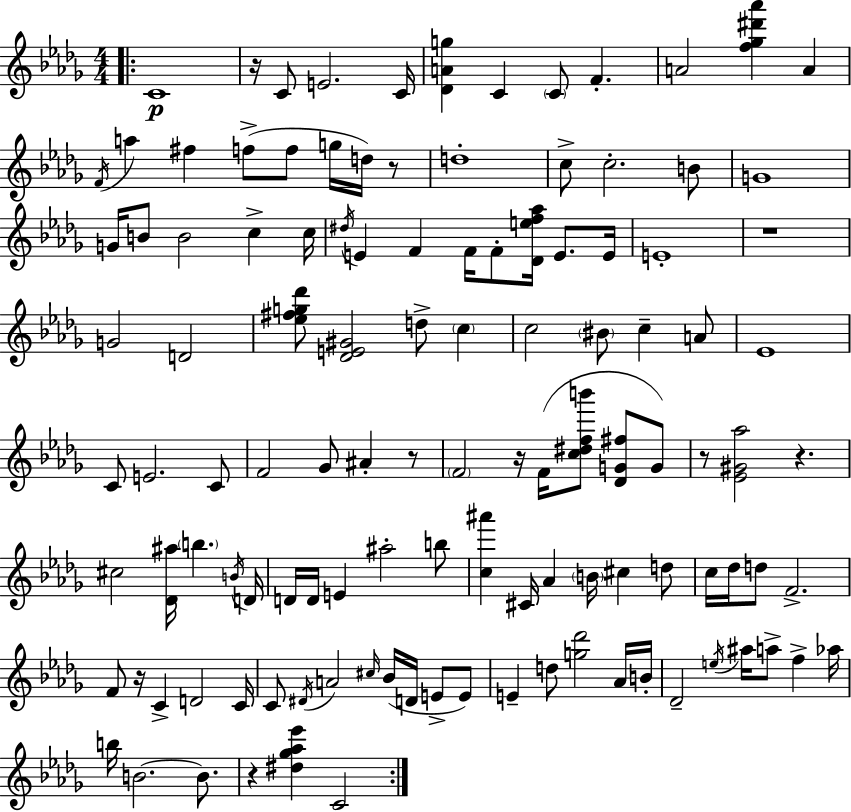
{
  \clef treble
  \numericTimeSignature
  \time 4/4
  \key bes \minor
  \repeat volta 2 { \bar ".|:" c'1\p | r16 c'8 e'2. c'16 | <des' a' g''>4 c'4 \parenthesize c'8 f'4.-. | a'2 <f'' ges'' dis''' aes'''>4 a'4 | \break \acciaccatura { f'16 } a''4 fis''4 f''8->( f''8 g''16 d''16) r8 | d''1-. | c''8-> c''2.-. b'8 | g'1 | \break g'16 b'8 b'2 c''4-> c''16 | \acciaccatura { dis''16 } e'4 f'4 f'16 f'8-. <des' e'' f'' aes''>16 e'8. e'16 | e'1-. | r1 | \break g'2 d'2 | <ees'' fis'' g'' des'''>8 <des' e' gis'>2 d''8-> \parenthesize c''4 | c''2 \parenthesize bis'8 c''4-- a'8 | ees'1 | \break c'8 e'2. c'8 | f'2 ges'8 ais'4-. r8 | \parenthesize f'2 r16 f'16( <c'' dis'' f'' b'''>8 <des' g' fis''>8 g'8) | r8 <ees' gis' aes''>2 r4. | \break cis''2 <des' ais''>16 \parenthesize b''4. \acciaccatura { b'16 } d'16 | d'16 d'16 e'4 ais''2-. b''8 | <c'' ais'''>4 cis'16 aes'4 \parenthesize b'16 cis''4 d''8 | c''16 des''16 d''8 f'2.-> | \break f'8 r16 c'4-> d'2 c'16 | c'8 \acciaccatura { dis'16 } a'2 \grace { cis''16 }( bes'16 d'16 e'8-> e'8) | e'4-- d''8 <g'' des'''>2 aes'16 b'16-. | des'2-- \acciaccatura { e''16 } ais''16 a''8-> f''4-> aes''16 | \break b''16 b'2.~ b'8. | r4 <dis'' ges'' aes'' ees'''>4 c'2 | }
}